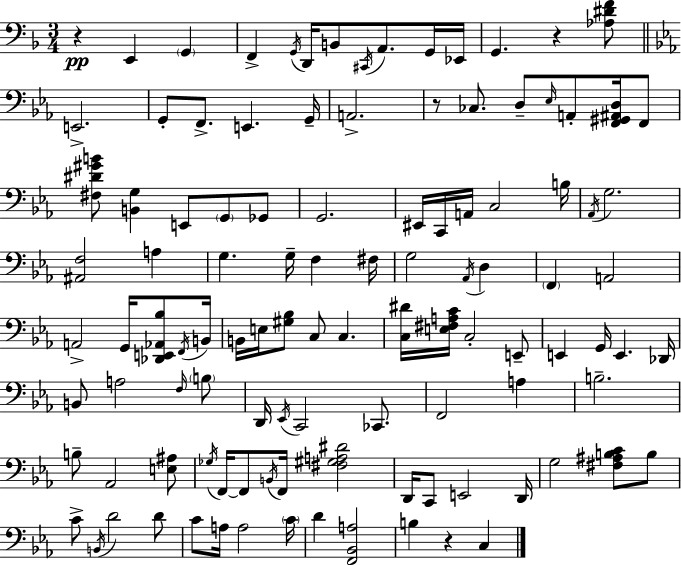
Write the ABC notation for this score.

X:1
T:
M:3/4
L:1/8
K:Dm clef=bass
!pp!z2 E,,2 G,,2 | !accent!F,,2 {/G,,/2} D,,/2 =B,, {/^C,,/2} A,,3/2 G,,/2 _E,,/2 | G,,3 z2 [_A,^DF] ||
K:Eb clef=bass
!accent!=E,,6 | .G,, !accent!F,,3/2 =E,,3 !tenuto!G,,/2 | !accent!=A,,6 | z _C,3/2 !tenuto!D, {E,/2} .=A,, [F,,^G,,^A,,D,]/2 F,, |
[^F,^D^G=B] [=B,,=G,]2 =E,, =G,, _G,, | G,,6 | ^E,,/2 C,,/2 =A,,/2 C,4 =B,/2 | {/A,,/2} G,6 |
[^A,,F,]4 =A,2 | G,3 !tenuto!G,/2 F,2 ^F,/2 | G,4 {/A,,/2} D,2 | F,,2 =A,,4 |
!accent!=A,,4 G,,/2 [_D,,=E,,_A,,B,] {/F,,/2} =B,,/2 | =B,,/2 =E,/2 [^G,_B,] C, C,3 | [C,^D]/2 [=E,^F,=A,C]/2 .C,4 !tenuto!=E,, | =E,,2 G,,/2 =E,,3 _D,,/2 |
=B,, =A,4 {F,/2} =B, | D,,/2 {/E,,/2} C,,4 _C,,3/2 | F,,4 =A,2 | !tenuto!=B,6 |
!tenuto!=B, A,,4 [=E,^A,] | {/_G,/2} F,,/2- F,, {/=B,,/2} F,,/2 [^F,^G,=A,^D]4 | D,,/2 C,, =E,,4 D,,/2 | G,4 [^F,^A,=B,C] =B, |
!accent!C {/=B,,/2} D4 D | C =A,/2 =A,4 C/2 | D2 [F,,B,,=A,]4 | =B,2 z2 C,2 |]